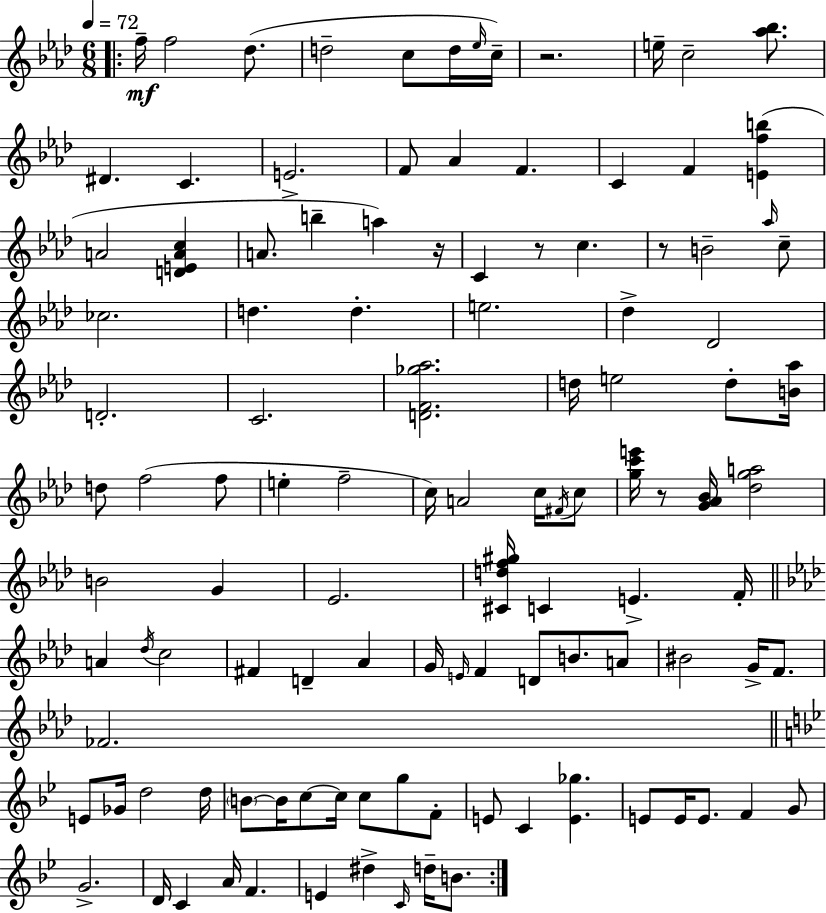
{
  \clef treble
  \numericTimeSignature
  \time 6/8
  \key f \minor
  \tempo 4 = 72
  \repeat volta 2 { \bar ".|:" f''16--\mf f''2 des''8.( | d''2-- c''8 d''16 \grace { ees''16 }) c''16-- | r2. | e''16-- c''2-- <aes'' bes''>8. | \break dis'4. c'4. | e'2.-> | f'8 aes'4 f'4. | c'4 f'4 <e' f'' b''>4( | \break a'2 <d' e' a' c''>4 | a'8. b''4-- a''4) r16 | c'4 r8 c''4. | r8 b'2-- \grace { aes''16 } c''8-- | \break ces''2. | d''4. d''4.-. | e''2. | des''4-> des'2 | \break d'2.-. | c'2. | <d' f' ges'' aes''>2. | d''16 e''2 d''8-. <b' aes''>16 | \break d''8 f''2( f''8 | e''4-. f''2-- | c''16) a'2 c''16 \acciaccatura { fis'16 } c''8 | <g'' c''' e'''>16 r8 <g' aes' bes'>16 <des'' g'' a''>2 | \break b'2 g'4 | ees'2. | <cis' d'' f'' gis''>16 c'4 e'4.-> f'16-. | \bar "||" \break \key f \minor a'4 \acciaccatura { des''16 } c''2 | fis'4 d'4-- aes'4 | g'16 \grace { e'16 } f'4 d'8 b'8. a'8 | bis'2 g'16-> f'8. | \break fes'2. | \bar "||" \break \key g \minor e'8 ges'16 d''2 d''16 | \parenthesize b'8~ b'16 c''8~ c''16 c''8 g''8 f'8-. | e'8 c'4 <e' ges''>4. | e'8 e'16 e'8. f'4 g'8 | \break g'2.-> | d'16 c'4 a'16 f'4. | e'4 dis''4-> \grace { c'16 } d''16-- b'8. | }
}